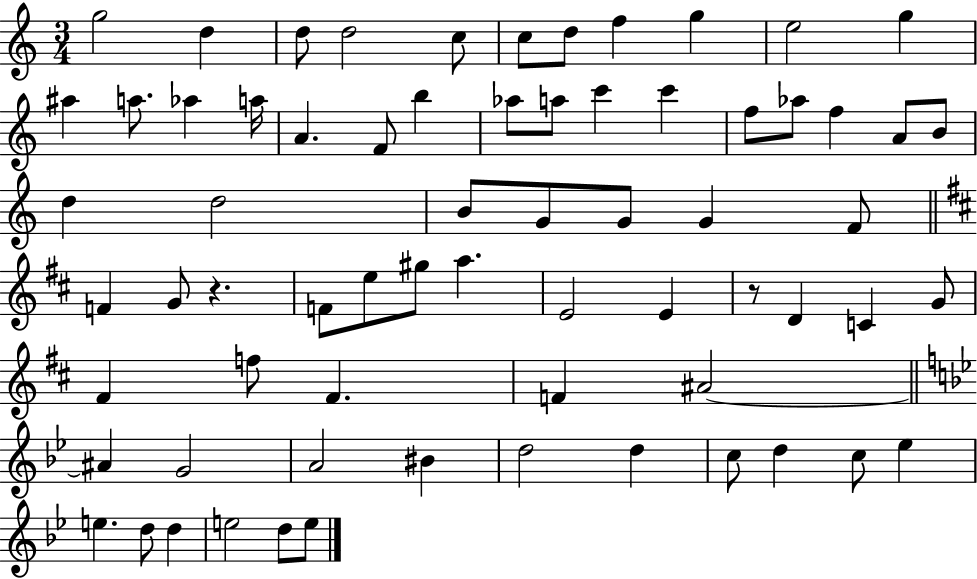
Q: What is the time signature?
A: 3/4